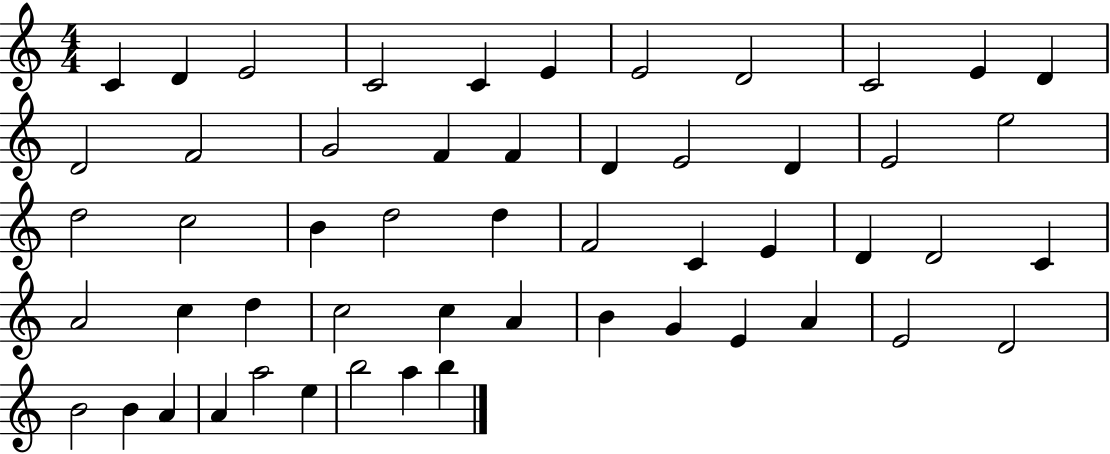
C4/q D4/q E4/h C4/h C4/q E4/q E4/h D4/h C4/h E4/q D4/q D4/h F4/h G4/h F4/q F4/q D4/q E4/h D4/q E4/h E5/h D5/h C5/h B4/q D5/h D5/q F4/h C4/q E4/q D4/q D4/h C4/q A4/h C5/q D5/q C5/h C5/q A4/q B4/q G4/q E4/q A4/q E4/h D4/h B4/h B4/q A4/q A4/q A5/h E5/q B5/h A5/q B5/q